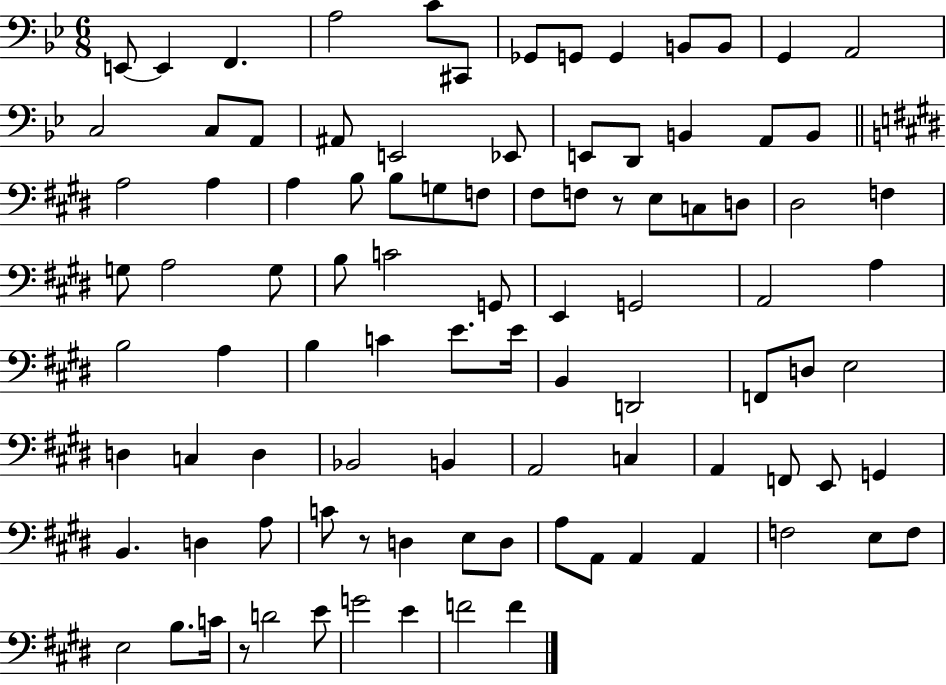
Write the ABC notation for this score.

X:1
T:
M:6/8
L:1/8
K:Bb clef=bass
=E,,- =E,,2 F,,3 | A,4 C ^C,, | _G,, =G,, =G,,2 =B,, =B,, | G,,2 A,,4 |
C,4 C, A,, | ^A,, =E,,4 _E,, | =E,, D,, =B,,2 A,, =B,, ||
K:E clef=bass
A,4 A,2 | A,2 B, B, =G, =F, | F, =F, z E, =C, =D, | D,4 =F,2 |
=G, A,4 =G, | B, =C4 =G,, | E,,2 =G,,4 | A,,4 A,2 |
B,4 A,2 | B,2 =C2 E3/2 E/2 | B,,2 =D,,4 | =F,, =D, E,4 |
=D,2 =C,2 =D,2 | _B,,4 =B,,2 | A,,4 =C,2 | A,,2 =F,, E,, =G,,2 |
B,,3 =D,2 A, | =C z =D,2 E, =D, | A, A,, A,,2 A,,2 | =F,4 E, =F, |
E,4 B,3/2 =C/2 | z =D4 E | =G4 E2 | =F4 =F2 |]